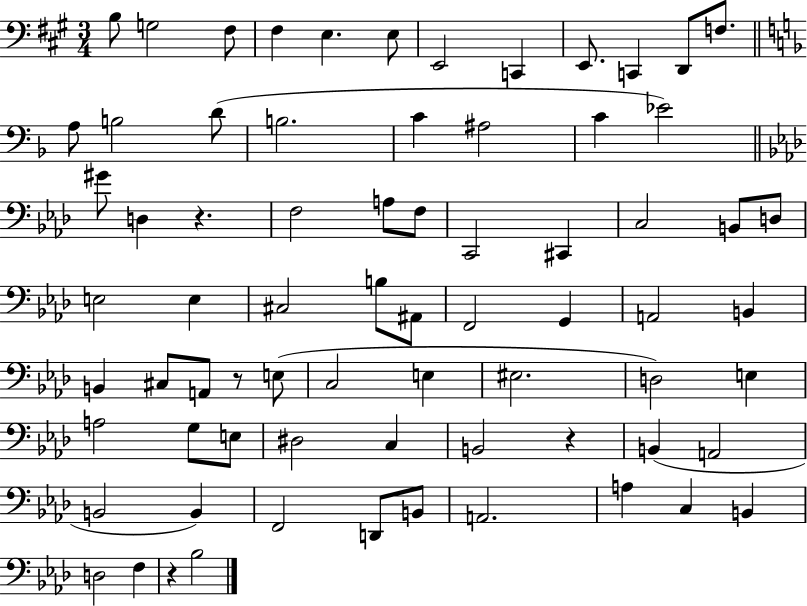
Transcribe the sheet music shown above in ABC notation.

X:1
T:
M:3/4
L:1/8
K:A clef=bass
B, =G,4 F, | F,2 E,3 E, | E,,4 =C,,2 | E,,3/2 =C,,2 D,, =F,3/2 ||
K:F clef=bass
A, =B,4 (D | =B,6 | C2 ^A,4 | C2 _E4) ||
K:Fm clef=bass
^G =D,2 z3 | F,4 =A, F, | C,,4 ^C,,2 | C,4 =B,, =D, |
=E,4 =E,2 | ^C,4 =B, ^A,, | F,,4 G,,2 | =A,,4 =B,,2 |
=B,,2 ^C, =A,, z (=E, | C,4 =E,2 | ^E,6 | =D,4) =E,2 |
=A,4 G, =E, | ^D,4 C,2 | =B,,4 z2 | (=B,,2 =A,,4 |
=B,,4 =B,,2) | F,,4 =D,, =B,, | =A,,6 | =A,2 C,2 =B,,2 |
=D,4 F,2 | z2 B,4 |]